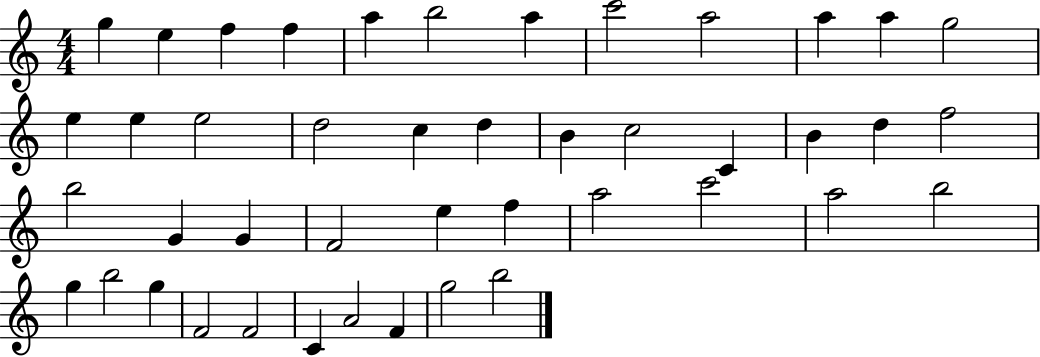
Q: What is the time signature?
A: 4/4